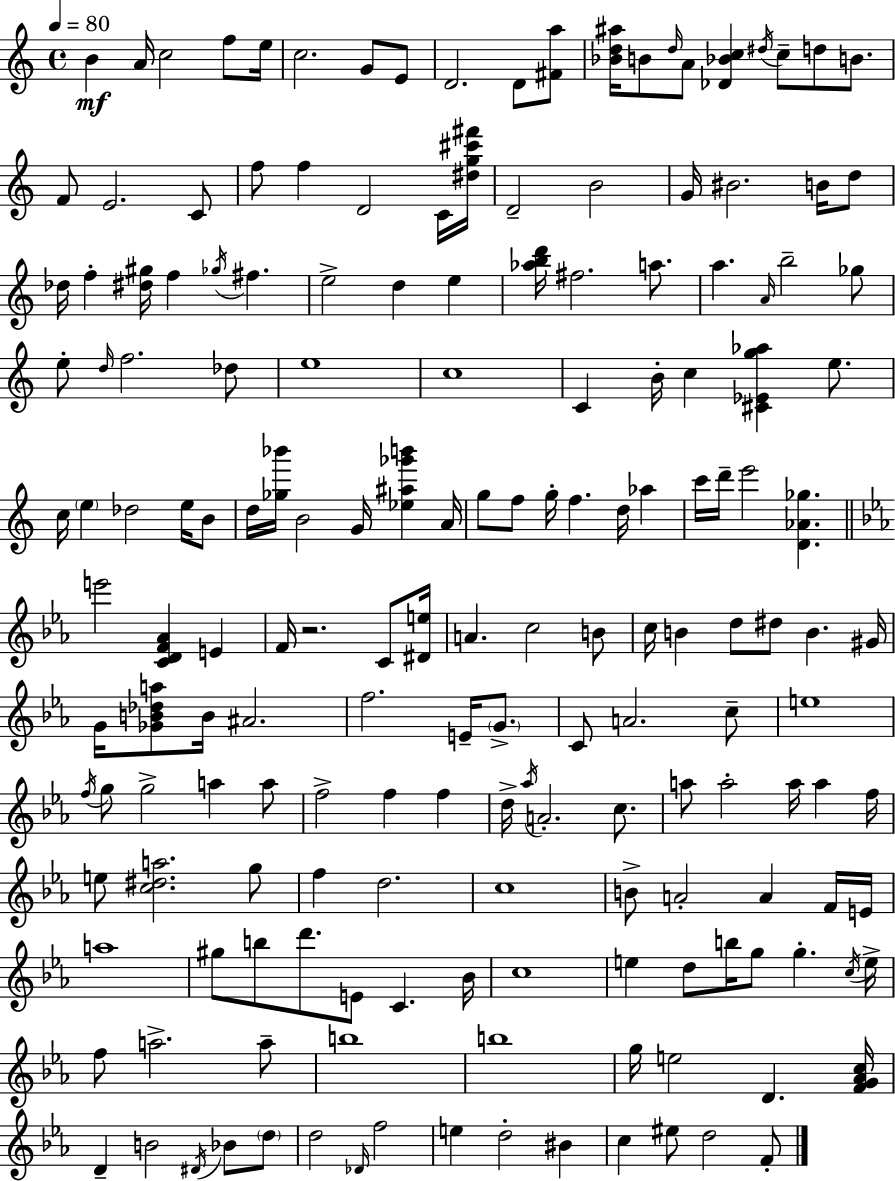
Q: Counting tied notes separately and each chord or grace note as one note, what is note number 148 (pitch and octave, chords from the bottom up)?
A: G5